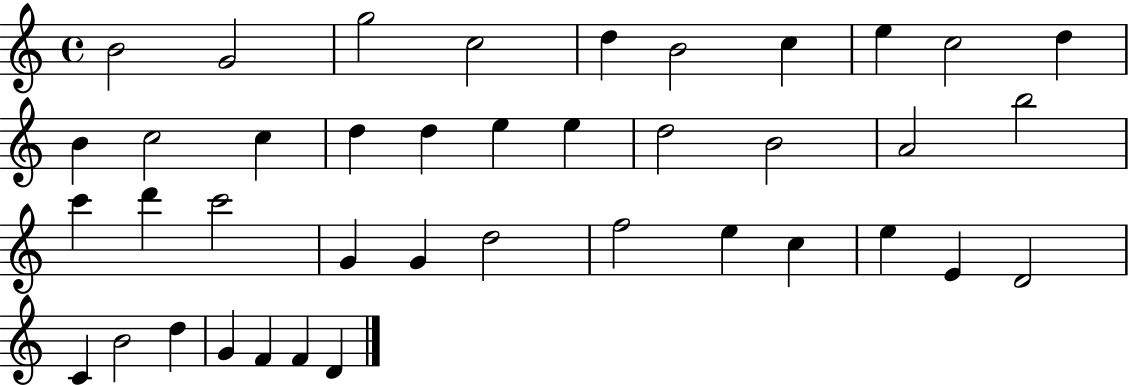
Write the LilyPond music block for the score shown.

{
  \clef treble
  \time 4/4
  \defaultTimeSignature
  \key c \major
  b'2 g'2 | g''2 c''2 | d''4 b'2 c''4 | e''4 c''2 d''4 | \break b'4 c''2 c''4 | d''4 d''4 e''4 e''4 | d''2 b'2 | a'2 b''2 | \break c'''4 d'''4 c'''2 | g'4 g'4 d''2 | f''2 e''4 c''4 | e''4 e'4 d'2 | \break c'4 b'2 d''4 | g'4 f'4 f'4 d'4 | \bar "|."
}